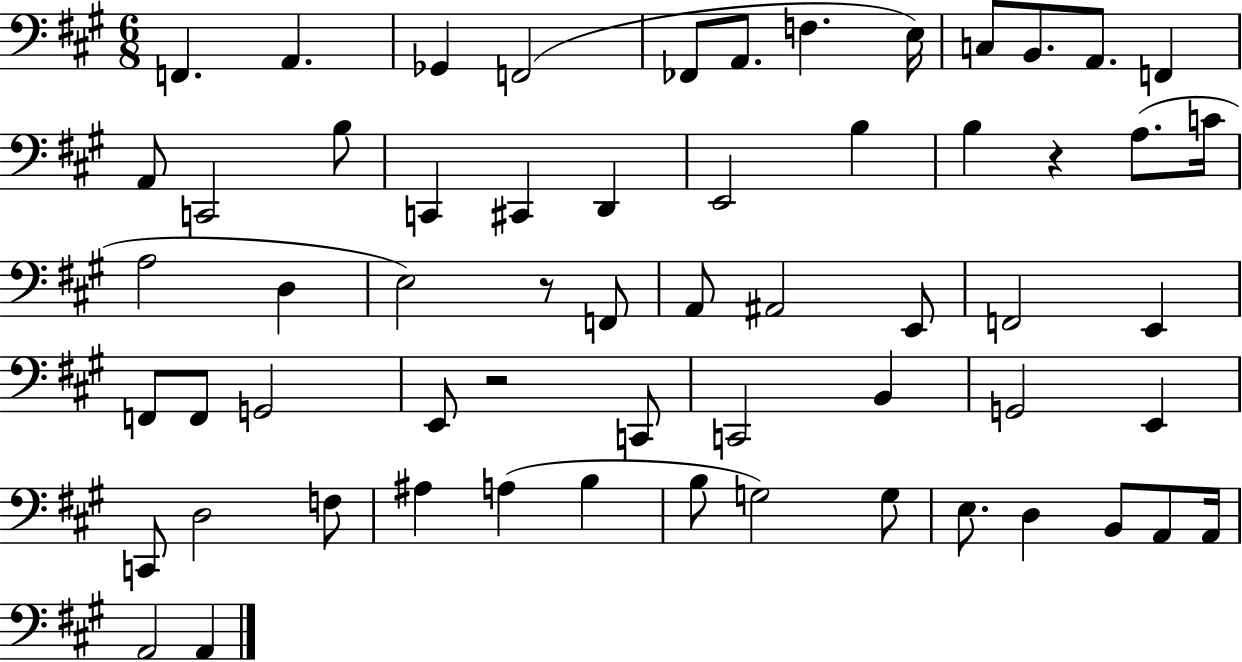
X:1
T:
M:6/8
L:1/8
K:A clef=bass
=F,,3 A,,3 | _G,,2 (=F,,4 | _F,, A,,3/2 =F,3 E,/2) | =C, B,,3/2 A,,3/2 =F,,2 |
A,, =C,,4 B, | =C,,2 ^C,,2 D,,2 | E,,4 B,2 | B,2 z2 (A,3/2 =C/2 |
A,4 D,2 | E,4) z =F,, | A,, ^A,,4 E,, | =F,,4 E,,2 |
=F,, =F,, =G,,4 | E,, z4 =C,, | =C,,4 B,,2 | =G,,4 E,,2 |
=C,, D,4 =F, | ^A,2 (=A,2 B,2 | B, =G,4) =G, | E,3/2 D,2 B,, A,, A,,/2 |
A,,4 A,,2 |]